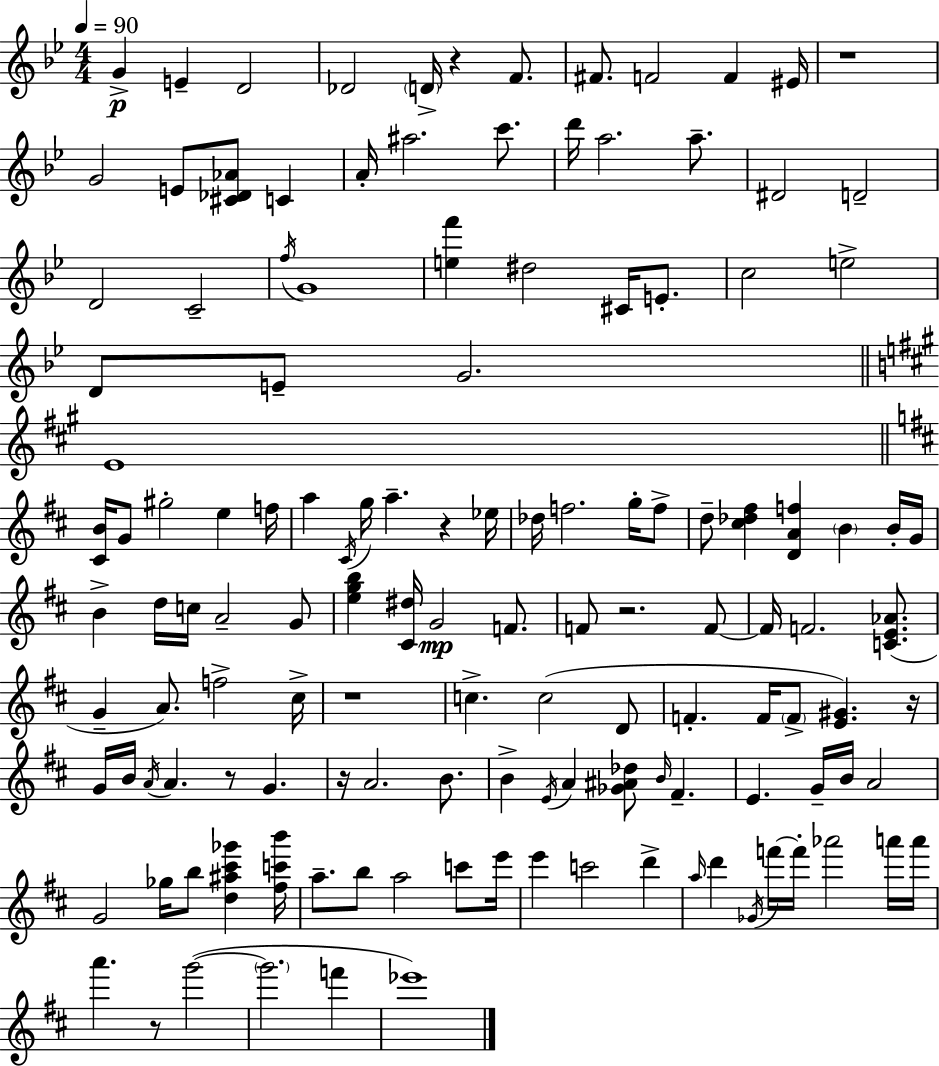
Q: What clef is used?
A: treble